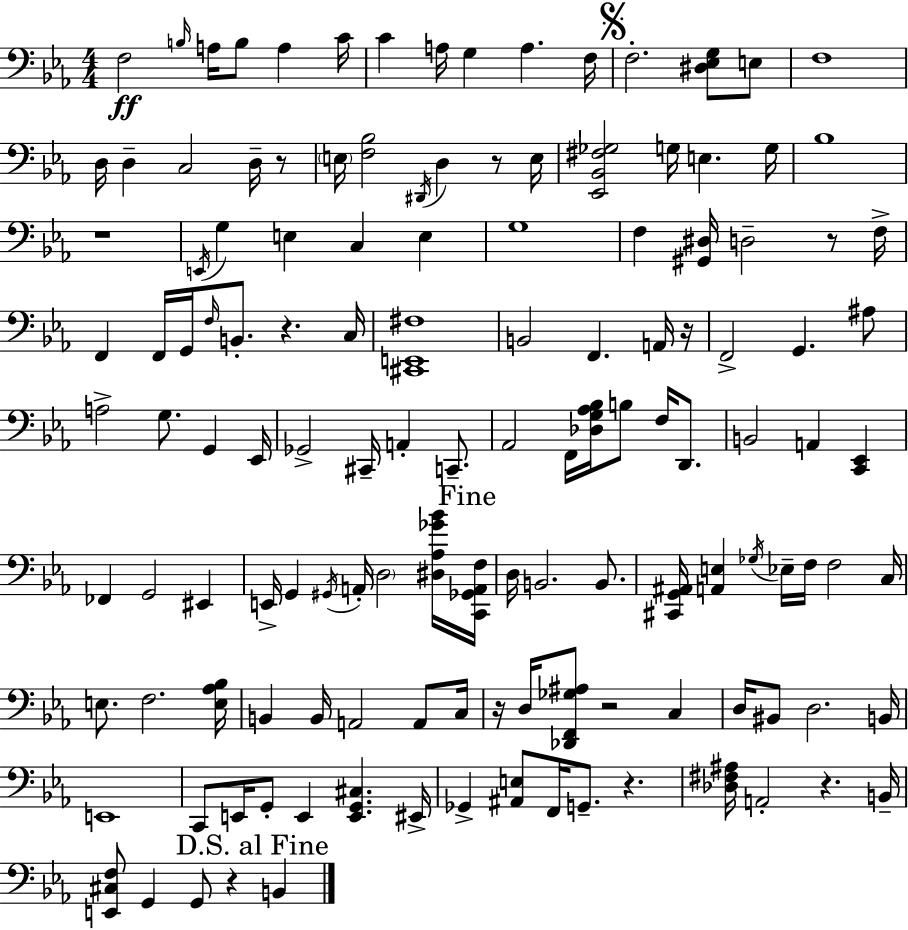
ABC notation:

X:1
T:
M:4/4
L:1/8
K:Cm clef=bass
!ff!F,4 {=B,/2} =A,/2 =B, =A,2 C/2 | C2 =A,/2 G,2 =A,3 F,/2 !segno!| .F,6 [^D,E,G,] =E, | F,8 |
D,/2 !tenuto!D,2 C,4 !tenuto!D,/2 z | =E,/2 [F,B,]4 {/^D,,/2} =D,2 z =E,/2 | [E,,B,,^F,_G,]4 =G,/2 =E,3 =G,/2 | B,8 |
z8 | {/=E,,/2} G,2 =E,2 C,2 =E,2 | G,8 | F,2 [^G,,^D,]/2 !tenuto!=D,4 z !accent!F,/2 |
F,,2 F,,/2 G,,/2 {F,/2} .=B,,3/2 z3 C,/2 | [^C,,=E,,^F,]8 | =B,,4 F,,3 =A,,/2 z/2 | !accent!F,,4 G,,3 ^A, |
!accent!=A,4 G,3/2 G,,2 E,,/2 | !accent!_G,,4 !tenuto!^C,,/2 .=A,,2 !tenuto!=C,,3/2 | A,,4 F,,/2 [_D,G,A,B,]/2 =B, F,/2 =D,,3/2 | =B,,4 =A,,2 [C,,E,,]2 |
_F,,2 G,,4 ^E,,2 | !accent!=E,,/2 G,,2 {/^G,,/2} .=A,,/2 D,4 [^D,_A,_GB]/2 [C,,_G,,=A,,F,]/2 "^Fine"| D,/2 =B,,6 =B,,3/2 | [^C,,G,,^A,,]/2 [=A,,=E,]2 {/_G,/2} !tenuto!_E,/2 F,/2 F,4 =C,/2 |
=E,3/2 F,6 [=E,A,B,]/2 | =B,,2 =B,,/2 =A,,4 =A,, C,/2 | z/2 D,/2 [_D,,F,,_G,^A,] z4 C,2 | D,/2 ^B,, D,6 =B,,/2 |
=E,,8 | C,, =E,,/2 .G,, =E,,2 [=E,,G,,^C,]3 !accent!^E,,/2 | !accent!_G,,2 [^A,,=E,] F,,/2 !tenuto!=G,,3/2 z3 | [_D,^F,^A,]/2 .=A,,4 z3 !tenuto!=B,,/2 |
[=E,,^C,F,] G,,2 G,, z2 =B,,2 "^D.S. al Fine"|]